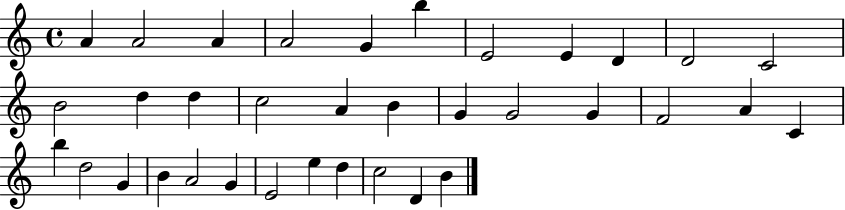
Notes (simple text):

A4/q A4/h A4/q A4/h G4/q B5/q E4/h E4/q D4/q D4/h C4/h B4/h D5/q D5/q C5/h A4/q B4/q G4/q G4/h G4/q F4/h A4/q C4/q B5/q D5/h G4/q B4/q A4/h G4/q E4/h E5/q D5/q C5/h D4/q B4/q